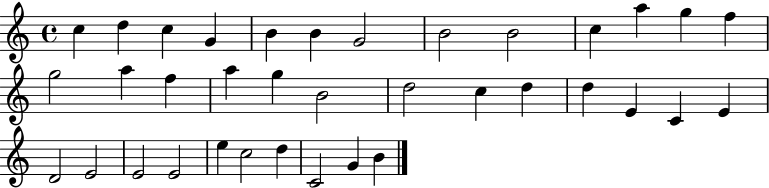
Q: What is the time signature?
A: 4/4